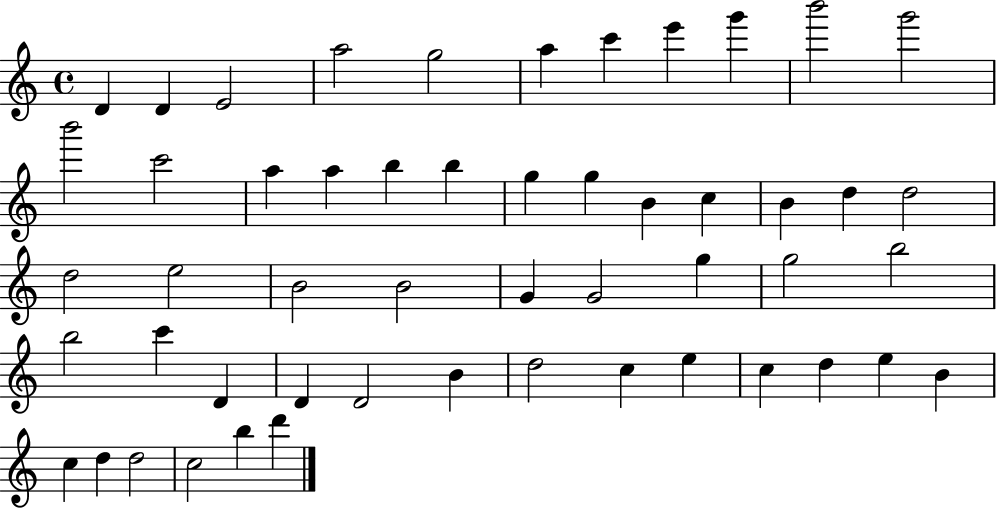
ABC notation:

X:1
T:
M:C
L:1/8
K:C
D2 D2 E4 | a4 g4 | a2 c'2 e'2 g'2 | b'4 g'4 |
b'4 c'4 | a2 a2 b2 b2 | g2 g2 B2 c2 | B2 d2 d4 |
d4 e4 | B4 B4 | G2 G4 g2 | g4 b4 |
b4 c'2 D2 | D2 D4 B2 | d4 c2 e2 | c2 d2 e2 B2 |
c2 d2 d4 | c4 b2 d'2 |]